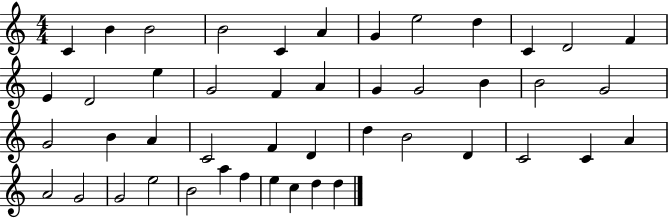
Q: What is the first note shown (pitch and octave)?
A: C4